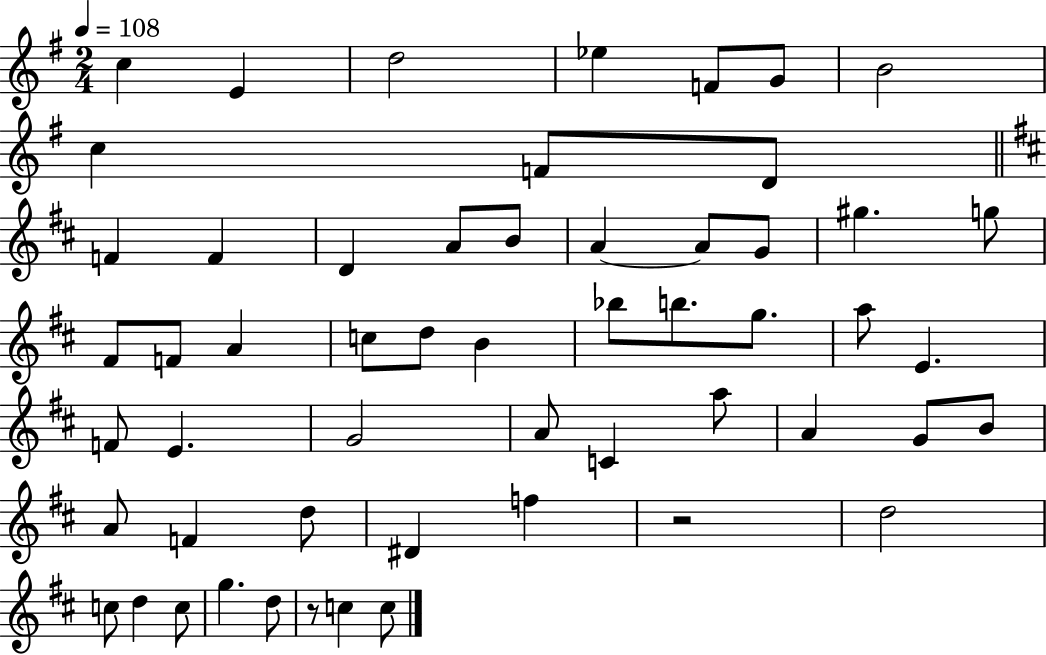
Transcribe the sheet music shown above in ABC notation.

X:1
T:
M:2/4
L:1/8
Q:1/4=108
K:G
c2 E2 | d4 | _e2 =F G | B4 |
c2 =F D ||
K:Bm
=F2 =F2 | D2 A B | A2- A G | ^g3 =g |
F =F A2 | =c d B2 | _b =b3/2 g3/2 | a E3 |
=F E3 | G4 | A =C2 a | A2 G B |
A =F2 d | ^D2 =f2 | z4 | d4 |
=c d2 =c | g3 d | z =c2 =c |]